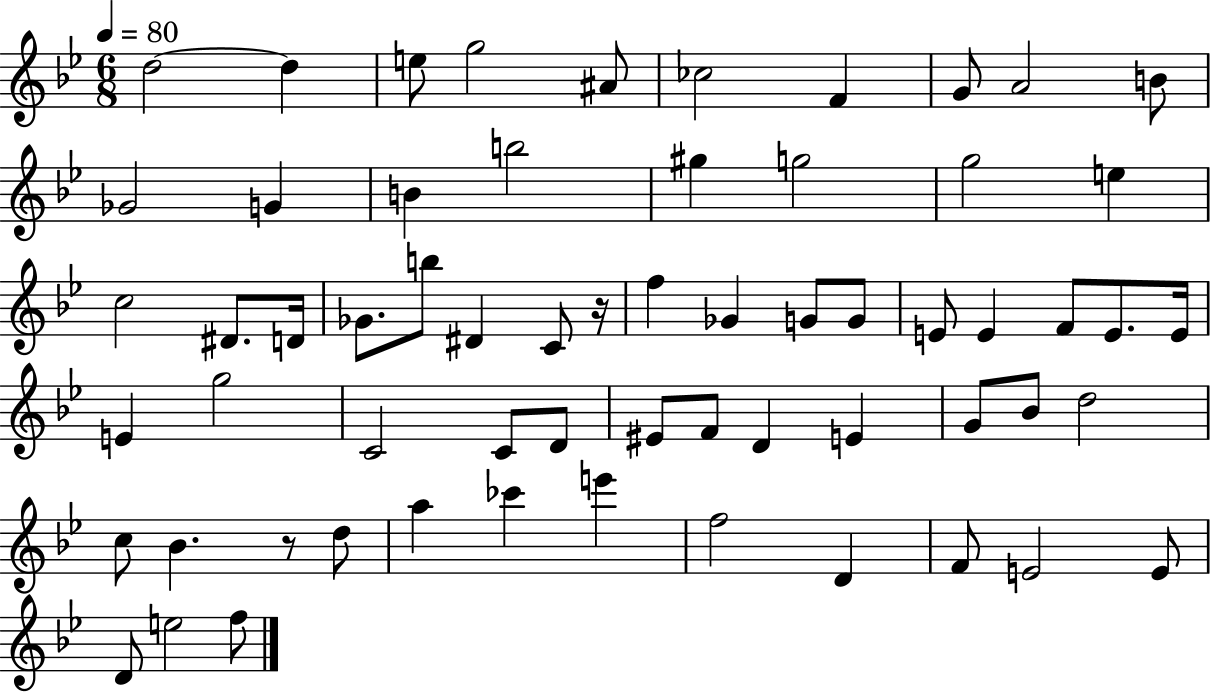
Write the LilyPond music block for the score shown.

{
  \clef treble
  \numericTimeSignature
  \time 6/8
  \key bes \major
  \tempo 4 = 80
  d''2~ d''4 | e''8 g''2 ais'8 | ces''2 f'4 | g'8 a'2 b'8 | \break ges'2 g'4 | b'4 b''2 | gis''4 g''2 | g''2 e''4 | \break c''2 dis'8. d'16 | ges'8. b''8 dis'4 c'8 r16 | f''4 ges'4 g'8 g'8 | e'8 e'4 f'8 e'8. e'16 | \break e'4 g''2 | c'2 c'8 d'8 | eis'8 f'8 d'4 e'4 | g'8 bes'8 d''2 | \break c''8 bes'4. r8 d''8 | a''4 ces'''4 e'''4 | f''2 d'4 | f'8 e'2 e'8 | \break d'8 e''2 f''8 | \bar "|."
}